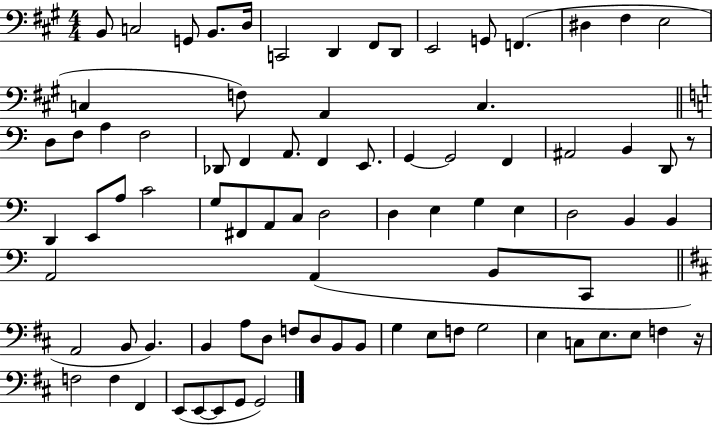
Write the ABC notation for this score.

X:1
T:
M:4/4
L:1/8
K:A clef=bass
B,, =C,4 =G,, B,,3/2 D,/2 | =C,,4 D,,2 F,, D,, | E,,4 =G,, (=F,,3 | ^D,2 F,2 E,4 |
=C,2 =F,) A,,2 =C,3 ||
K:C clef=bass
D, F, A,2 F,4 | _D,, F,,2 A,,3/2 F,,2 E,,3/2 | G,,2- G,,4 F,,2 | ^A,,4 B,,2 D,, z |
D,,2 E,, A, C4 | G, ^F,, A,, C, D,4 | D,2 E,2 G,2 E,2 | D,4 B,,2 B,,2 |
A,,4 (A,,2 B,, C,, ||
K:Bm clef=bass
A,,4 B,, B,,3) | B,,2 A, D, =F, D, B,, B,, | G,2 E, =F, G,4 | E,2 =C, E,3/2 E, =F,2 z/2 |
=F,4 =F,2 ^F,,2 | (E,, E,,- E,, G,, G,,4) |]